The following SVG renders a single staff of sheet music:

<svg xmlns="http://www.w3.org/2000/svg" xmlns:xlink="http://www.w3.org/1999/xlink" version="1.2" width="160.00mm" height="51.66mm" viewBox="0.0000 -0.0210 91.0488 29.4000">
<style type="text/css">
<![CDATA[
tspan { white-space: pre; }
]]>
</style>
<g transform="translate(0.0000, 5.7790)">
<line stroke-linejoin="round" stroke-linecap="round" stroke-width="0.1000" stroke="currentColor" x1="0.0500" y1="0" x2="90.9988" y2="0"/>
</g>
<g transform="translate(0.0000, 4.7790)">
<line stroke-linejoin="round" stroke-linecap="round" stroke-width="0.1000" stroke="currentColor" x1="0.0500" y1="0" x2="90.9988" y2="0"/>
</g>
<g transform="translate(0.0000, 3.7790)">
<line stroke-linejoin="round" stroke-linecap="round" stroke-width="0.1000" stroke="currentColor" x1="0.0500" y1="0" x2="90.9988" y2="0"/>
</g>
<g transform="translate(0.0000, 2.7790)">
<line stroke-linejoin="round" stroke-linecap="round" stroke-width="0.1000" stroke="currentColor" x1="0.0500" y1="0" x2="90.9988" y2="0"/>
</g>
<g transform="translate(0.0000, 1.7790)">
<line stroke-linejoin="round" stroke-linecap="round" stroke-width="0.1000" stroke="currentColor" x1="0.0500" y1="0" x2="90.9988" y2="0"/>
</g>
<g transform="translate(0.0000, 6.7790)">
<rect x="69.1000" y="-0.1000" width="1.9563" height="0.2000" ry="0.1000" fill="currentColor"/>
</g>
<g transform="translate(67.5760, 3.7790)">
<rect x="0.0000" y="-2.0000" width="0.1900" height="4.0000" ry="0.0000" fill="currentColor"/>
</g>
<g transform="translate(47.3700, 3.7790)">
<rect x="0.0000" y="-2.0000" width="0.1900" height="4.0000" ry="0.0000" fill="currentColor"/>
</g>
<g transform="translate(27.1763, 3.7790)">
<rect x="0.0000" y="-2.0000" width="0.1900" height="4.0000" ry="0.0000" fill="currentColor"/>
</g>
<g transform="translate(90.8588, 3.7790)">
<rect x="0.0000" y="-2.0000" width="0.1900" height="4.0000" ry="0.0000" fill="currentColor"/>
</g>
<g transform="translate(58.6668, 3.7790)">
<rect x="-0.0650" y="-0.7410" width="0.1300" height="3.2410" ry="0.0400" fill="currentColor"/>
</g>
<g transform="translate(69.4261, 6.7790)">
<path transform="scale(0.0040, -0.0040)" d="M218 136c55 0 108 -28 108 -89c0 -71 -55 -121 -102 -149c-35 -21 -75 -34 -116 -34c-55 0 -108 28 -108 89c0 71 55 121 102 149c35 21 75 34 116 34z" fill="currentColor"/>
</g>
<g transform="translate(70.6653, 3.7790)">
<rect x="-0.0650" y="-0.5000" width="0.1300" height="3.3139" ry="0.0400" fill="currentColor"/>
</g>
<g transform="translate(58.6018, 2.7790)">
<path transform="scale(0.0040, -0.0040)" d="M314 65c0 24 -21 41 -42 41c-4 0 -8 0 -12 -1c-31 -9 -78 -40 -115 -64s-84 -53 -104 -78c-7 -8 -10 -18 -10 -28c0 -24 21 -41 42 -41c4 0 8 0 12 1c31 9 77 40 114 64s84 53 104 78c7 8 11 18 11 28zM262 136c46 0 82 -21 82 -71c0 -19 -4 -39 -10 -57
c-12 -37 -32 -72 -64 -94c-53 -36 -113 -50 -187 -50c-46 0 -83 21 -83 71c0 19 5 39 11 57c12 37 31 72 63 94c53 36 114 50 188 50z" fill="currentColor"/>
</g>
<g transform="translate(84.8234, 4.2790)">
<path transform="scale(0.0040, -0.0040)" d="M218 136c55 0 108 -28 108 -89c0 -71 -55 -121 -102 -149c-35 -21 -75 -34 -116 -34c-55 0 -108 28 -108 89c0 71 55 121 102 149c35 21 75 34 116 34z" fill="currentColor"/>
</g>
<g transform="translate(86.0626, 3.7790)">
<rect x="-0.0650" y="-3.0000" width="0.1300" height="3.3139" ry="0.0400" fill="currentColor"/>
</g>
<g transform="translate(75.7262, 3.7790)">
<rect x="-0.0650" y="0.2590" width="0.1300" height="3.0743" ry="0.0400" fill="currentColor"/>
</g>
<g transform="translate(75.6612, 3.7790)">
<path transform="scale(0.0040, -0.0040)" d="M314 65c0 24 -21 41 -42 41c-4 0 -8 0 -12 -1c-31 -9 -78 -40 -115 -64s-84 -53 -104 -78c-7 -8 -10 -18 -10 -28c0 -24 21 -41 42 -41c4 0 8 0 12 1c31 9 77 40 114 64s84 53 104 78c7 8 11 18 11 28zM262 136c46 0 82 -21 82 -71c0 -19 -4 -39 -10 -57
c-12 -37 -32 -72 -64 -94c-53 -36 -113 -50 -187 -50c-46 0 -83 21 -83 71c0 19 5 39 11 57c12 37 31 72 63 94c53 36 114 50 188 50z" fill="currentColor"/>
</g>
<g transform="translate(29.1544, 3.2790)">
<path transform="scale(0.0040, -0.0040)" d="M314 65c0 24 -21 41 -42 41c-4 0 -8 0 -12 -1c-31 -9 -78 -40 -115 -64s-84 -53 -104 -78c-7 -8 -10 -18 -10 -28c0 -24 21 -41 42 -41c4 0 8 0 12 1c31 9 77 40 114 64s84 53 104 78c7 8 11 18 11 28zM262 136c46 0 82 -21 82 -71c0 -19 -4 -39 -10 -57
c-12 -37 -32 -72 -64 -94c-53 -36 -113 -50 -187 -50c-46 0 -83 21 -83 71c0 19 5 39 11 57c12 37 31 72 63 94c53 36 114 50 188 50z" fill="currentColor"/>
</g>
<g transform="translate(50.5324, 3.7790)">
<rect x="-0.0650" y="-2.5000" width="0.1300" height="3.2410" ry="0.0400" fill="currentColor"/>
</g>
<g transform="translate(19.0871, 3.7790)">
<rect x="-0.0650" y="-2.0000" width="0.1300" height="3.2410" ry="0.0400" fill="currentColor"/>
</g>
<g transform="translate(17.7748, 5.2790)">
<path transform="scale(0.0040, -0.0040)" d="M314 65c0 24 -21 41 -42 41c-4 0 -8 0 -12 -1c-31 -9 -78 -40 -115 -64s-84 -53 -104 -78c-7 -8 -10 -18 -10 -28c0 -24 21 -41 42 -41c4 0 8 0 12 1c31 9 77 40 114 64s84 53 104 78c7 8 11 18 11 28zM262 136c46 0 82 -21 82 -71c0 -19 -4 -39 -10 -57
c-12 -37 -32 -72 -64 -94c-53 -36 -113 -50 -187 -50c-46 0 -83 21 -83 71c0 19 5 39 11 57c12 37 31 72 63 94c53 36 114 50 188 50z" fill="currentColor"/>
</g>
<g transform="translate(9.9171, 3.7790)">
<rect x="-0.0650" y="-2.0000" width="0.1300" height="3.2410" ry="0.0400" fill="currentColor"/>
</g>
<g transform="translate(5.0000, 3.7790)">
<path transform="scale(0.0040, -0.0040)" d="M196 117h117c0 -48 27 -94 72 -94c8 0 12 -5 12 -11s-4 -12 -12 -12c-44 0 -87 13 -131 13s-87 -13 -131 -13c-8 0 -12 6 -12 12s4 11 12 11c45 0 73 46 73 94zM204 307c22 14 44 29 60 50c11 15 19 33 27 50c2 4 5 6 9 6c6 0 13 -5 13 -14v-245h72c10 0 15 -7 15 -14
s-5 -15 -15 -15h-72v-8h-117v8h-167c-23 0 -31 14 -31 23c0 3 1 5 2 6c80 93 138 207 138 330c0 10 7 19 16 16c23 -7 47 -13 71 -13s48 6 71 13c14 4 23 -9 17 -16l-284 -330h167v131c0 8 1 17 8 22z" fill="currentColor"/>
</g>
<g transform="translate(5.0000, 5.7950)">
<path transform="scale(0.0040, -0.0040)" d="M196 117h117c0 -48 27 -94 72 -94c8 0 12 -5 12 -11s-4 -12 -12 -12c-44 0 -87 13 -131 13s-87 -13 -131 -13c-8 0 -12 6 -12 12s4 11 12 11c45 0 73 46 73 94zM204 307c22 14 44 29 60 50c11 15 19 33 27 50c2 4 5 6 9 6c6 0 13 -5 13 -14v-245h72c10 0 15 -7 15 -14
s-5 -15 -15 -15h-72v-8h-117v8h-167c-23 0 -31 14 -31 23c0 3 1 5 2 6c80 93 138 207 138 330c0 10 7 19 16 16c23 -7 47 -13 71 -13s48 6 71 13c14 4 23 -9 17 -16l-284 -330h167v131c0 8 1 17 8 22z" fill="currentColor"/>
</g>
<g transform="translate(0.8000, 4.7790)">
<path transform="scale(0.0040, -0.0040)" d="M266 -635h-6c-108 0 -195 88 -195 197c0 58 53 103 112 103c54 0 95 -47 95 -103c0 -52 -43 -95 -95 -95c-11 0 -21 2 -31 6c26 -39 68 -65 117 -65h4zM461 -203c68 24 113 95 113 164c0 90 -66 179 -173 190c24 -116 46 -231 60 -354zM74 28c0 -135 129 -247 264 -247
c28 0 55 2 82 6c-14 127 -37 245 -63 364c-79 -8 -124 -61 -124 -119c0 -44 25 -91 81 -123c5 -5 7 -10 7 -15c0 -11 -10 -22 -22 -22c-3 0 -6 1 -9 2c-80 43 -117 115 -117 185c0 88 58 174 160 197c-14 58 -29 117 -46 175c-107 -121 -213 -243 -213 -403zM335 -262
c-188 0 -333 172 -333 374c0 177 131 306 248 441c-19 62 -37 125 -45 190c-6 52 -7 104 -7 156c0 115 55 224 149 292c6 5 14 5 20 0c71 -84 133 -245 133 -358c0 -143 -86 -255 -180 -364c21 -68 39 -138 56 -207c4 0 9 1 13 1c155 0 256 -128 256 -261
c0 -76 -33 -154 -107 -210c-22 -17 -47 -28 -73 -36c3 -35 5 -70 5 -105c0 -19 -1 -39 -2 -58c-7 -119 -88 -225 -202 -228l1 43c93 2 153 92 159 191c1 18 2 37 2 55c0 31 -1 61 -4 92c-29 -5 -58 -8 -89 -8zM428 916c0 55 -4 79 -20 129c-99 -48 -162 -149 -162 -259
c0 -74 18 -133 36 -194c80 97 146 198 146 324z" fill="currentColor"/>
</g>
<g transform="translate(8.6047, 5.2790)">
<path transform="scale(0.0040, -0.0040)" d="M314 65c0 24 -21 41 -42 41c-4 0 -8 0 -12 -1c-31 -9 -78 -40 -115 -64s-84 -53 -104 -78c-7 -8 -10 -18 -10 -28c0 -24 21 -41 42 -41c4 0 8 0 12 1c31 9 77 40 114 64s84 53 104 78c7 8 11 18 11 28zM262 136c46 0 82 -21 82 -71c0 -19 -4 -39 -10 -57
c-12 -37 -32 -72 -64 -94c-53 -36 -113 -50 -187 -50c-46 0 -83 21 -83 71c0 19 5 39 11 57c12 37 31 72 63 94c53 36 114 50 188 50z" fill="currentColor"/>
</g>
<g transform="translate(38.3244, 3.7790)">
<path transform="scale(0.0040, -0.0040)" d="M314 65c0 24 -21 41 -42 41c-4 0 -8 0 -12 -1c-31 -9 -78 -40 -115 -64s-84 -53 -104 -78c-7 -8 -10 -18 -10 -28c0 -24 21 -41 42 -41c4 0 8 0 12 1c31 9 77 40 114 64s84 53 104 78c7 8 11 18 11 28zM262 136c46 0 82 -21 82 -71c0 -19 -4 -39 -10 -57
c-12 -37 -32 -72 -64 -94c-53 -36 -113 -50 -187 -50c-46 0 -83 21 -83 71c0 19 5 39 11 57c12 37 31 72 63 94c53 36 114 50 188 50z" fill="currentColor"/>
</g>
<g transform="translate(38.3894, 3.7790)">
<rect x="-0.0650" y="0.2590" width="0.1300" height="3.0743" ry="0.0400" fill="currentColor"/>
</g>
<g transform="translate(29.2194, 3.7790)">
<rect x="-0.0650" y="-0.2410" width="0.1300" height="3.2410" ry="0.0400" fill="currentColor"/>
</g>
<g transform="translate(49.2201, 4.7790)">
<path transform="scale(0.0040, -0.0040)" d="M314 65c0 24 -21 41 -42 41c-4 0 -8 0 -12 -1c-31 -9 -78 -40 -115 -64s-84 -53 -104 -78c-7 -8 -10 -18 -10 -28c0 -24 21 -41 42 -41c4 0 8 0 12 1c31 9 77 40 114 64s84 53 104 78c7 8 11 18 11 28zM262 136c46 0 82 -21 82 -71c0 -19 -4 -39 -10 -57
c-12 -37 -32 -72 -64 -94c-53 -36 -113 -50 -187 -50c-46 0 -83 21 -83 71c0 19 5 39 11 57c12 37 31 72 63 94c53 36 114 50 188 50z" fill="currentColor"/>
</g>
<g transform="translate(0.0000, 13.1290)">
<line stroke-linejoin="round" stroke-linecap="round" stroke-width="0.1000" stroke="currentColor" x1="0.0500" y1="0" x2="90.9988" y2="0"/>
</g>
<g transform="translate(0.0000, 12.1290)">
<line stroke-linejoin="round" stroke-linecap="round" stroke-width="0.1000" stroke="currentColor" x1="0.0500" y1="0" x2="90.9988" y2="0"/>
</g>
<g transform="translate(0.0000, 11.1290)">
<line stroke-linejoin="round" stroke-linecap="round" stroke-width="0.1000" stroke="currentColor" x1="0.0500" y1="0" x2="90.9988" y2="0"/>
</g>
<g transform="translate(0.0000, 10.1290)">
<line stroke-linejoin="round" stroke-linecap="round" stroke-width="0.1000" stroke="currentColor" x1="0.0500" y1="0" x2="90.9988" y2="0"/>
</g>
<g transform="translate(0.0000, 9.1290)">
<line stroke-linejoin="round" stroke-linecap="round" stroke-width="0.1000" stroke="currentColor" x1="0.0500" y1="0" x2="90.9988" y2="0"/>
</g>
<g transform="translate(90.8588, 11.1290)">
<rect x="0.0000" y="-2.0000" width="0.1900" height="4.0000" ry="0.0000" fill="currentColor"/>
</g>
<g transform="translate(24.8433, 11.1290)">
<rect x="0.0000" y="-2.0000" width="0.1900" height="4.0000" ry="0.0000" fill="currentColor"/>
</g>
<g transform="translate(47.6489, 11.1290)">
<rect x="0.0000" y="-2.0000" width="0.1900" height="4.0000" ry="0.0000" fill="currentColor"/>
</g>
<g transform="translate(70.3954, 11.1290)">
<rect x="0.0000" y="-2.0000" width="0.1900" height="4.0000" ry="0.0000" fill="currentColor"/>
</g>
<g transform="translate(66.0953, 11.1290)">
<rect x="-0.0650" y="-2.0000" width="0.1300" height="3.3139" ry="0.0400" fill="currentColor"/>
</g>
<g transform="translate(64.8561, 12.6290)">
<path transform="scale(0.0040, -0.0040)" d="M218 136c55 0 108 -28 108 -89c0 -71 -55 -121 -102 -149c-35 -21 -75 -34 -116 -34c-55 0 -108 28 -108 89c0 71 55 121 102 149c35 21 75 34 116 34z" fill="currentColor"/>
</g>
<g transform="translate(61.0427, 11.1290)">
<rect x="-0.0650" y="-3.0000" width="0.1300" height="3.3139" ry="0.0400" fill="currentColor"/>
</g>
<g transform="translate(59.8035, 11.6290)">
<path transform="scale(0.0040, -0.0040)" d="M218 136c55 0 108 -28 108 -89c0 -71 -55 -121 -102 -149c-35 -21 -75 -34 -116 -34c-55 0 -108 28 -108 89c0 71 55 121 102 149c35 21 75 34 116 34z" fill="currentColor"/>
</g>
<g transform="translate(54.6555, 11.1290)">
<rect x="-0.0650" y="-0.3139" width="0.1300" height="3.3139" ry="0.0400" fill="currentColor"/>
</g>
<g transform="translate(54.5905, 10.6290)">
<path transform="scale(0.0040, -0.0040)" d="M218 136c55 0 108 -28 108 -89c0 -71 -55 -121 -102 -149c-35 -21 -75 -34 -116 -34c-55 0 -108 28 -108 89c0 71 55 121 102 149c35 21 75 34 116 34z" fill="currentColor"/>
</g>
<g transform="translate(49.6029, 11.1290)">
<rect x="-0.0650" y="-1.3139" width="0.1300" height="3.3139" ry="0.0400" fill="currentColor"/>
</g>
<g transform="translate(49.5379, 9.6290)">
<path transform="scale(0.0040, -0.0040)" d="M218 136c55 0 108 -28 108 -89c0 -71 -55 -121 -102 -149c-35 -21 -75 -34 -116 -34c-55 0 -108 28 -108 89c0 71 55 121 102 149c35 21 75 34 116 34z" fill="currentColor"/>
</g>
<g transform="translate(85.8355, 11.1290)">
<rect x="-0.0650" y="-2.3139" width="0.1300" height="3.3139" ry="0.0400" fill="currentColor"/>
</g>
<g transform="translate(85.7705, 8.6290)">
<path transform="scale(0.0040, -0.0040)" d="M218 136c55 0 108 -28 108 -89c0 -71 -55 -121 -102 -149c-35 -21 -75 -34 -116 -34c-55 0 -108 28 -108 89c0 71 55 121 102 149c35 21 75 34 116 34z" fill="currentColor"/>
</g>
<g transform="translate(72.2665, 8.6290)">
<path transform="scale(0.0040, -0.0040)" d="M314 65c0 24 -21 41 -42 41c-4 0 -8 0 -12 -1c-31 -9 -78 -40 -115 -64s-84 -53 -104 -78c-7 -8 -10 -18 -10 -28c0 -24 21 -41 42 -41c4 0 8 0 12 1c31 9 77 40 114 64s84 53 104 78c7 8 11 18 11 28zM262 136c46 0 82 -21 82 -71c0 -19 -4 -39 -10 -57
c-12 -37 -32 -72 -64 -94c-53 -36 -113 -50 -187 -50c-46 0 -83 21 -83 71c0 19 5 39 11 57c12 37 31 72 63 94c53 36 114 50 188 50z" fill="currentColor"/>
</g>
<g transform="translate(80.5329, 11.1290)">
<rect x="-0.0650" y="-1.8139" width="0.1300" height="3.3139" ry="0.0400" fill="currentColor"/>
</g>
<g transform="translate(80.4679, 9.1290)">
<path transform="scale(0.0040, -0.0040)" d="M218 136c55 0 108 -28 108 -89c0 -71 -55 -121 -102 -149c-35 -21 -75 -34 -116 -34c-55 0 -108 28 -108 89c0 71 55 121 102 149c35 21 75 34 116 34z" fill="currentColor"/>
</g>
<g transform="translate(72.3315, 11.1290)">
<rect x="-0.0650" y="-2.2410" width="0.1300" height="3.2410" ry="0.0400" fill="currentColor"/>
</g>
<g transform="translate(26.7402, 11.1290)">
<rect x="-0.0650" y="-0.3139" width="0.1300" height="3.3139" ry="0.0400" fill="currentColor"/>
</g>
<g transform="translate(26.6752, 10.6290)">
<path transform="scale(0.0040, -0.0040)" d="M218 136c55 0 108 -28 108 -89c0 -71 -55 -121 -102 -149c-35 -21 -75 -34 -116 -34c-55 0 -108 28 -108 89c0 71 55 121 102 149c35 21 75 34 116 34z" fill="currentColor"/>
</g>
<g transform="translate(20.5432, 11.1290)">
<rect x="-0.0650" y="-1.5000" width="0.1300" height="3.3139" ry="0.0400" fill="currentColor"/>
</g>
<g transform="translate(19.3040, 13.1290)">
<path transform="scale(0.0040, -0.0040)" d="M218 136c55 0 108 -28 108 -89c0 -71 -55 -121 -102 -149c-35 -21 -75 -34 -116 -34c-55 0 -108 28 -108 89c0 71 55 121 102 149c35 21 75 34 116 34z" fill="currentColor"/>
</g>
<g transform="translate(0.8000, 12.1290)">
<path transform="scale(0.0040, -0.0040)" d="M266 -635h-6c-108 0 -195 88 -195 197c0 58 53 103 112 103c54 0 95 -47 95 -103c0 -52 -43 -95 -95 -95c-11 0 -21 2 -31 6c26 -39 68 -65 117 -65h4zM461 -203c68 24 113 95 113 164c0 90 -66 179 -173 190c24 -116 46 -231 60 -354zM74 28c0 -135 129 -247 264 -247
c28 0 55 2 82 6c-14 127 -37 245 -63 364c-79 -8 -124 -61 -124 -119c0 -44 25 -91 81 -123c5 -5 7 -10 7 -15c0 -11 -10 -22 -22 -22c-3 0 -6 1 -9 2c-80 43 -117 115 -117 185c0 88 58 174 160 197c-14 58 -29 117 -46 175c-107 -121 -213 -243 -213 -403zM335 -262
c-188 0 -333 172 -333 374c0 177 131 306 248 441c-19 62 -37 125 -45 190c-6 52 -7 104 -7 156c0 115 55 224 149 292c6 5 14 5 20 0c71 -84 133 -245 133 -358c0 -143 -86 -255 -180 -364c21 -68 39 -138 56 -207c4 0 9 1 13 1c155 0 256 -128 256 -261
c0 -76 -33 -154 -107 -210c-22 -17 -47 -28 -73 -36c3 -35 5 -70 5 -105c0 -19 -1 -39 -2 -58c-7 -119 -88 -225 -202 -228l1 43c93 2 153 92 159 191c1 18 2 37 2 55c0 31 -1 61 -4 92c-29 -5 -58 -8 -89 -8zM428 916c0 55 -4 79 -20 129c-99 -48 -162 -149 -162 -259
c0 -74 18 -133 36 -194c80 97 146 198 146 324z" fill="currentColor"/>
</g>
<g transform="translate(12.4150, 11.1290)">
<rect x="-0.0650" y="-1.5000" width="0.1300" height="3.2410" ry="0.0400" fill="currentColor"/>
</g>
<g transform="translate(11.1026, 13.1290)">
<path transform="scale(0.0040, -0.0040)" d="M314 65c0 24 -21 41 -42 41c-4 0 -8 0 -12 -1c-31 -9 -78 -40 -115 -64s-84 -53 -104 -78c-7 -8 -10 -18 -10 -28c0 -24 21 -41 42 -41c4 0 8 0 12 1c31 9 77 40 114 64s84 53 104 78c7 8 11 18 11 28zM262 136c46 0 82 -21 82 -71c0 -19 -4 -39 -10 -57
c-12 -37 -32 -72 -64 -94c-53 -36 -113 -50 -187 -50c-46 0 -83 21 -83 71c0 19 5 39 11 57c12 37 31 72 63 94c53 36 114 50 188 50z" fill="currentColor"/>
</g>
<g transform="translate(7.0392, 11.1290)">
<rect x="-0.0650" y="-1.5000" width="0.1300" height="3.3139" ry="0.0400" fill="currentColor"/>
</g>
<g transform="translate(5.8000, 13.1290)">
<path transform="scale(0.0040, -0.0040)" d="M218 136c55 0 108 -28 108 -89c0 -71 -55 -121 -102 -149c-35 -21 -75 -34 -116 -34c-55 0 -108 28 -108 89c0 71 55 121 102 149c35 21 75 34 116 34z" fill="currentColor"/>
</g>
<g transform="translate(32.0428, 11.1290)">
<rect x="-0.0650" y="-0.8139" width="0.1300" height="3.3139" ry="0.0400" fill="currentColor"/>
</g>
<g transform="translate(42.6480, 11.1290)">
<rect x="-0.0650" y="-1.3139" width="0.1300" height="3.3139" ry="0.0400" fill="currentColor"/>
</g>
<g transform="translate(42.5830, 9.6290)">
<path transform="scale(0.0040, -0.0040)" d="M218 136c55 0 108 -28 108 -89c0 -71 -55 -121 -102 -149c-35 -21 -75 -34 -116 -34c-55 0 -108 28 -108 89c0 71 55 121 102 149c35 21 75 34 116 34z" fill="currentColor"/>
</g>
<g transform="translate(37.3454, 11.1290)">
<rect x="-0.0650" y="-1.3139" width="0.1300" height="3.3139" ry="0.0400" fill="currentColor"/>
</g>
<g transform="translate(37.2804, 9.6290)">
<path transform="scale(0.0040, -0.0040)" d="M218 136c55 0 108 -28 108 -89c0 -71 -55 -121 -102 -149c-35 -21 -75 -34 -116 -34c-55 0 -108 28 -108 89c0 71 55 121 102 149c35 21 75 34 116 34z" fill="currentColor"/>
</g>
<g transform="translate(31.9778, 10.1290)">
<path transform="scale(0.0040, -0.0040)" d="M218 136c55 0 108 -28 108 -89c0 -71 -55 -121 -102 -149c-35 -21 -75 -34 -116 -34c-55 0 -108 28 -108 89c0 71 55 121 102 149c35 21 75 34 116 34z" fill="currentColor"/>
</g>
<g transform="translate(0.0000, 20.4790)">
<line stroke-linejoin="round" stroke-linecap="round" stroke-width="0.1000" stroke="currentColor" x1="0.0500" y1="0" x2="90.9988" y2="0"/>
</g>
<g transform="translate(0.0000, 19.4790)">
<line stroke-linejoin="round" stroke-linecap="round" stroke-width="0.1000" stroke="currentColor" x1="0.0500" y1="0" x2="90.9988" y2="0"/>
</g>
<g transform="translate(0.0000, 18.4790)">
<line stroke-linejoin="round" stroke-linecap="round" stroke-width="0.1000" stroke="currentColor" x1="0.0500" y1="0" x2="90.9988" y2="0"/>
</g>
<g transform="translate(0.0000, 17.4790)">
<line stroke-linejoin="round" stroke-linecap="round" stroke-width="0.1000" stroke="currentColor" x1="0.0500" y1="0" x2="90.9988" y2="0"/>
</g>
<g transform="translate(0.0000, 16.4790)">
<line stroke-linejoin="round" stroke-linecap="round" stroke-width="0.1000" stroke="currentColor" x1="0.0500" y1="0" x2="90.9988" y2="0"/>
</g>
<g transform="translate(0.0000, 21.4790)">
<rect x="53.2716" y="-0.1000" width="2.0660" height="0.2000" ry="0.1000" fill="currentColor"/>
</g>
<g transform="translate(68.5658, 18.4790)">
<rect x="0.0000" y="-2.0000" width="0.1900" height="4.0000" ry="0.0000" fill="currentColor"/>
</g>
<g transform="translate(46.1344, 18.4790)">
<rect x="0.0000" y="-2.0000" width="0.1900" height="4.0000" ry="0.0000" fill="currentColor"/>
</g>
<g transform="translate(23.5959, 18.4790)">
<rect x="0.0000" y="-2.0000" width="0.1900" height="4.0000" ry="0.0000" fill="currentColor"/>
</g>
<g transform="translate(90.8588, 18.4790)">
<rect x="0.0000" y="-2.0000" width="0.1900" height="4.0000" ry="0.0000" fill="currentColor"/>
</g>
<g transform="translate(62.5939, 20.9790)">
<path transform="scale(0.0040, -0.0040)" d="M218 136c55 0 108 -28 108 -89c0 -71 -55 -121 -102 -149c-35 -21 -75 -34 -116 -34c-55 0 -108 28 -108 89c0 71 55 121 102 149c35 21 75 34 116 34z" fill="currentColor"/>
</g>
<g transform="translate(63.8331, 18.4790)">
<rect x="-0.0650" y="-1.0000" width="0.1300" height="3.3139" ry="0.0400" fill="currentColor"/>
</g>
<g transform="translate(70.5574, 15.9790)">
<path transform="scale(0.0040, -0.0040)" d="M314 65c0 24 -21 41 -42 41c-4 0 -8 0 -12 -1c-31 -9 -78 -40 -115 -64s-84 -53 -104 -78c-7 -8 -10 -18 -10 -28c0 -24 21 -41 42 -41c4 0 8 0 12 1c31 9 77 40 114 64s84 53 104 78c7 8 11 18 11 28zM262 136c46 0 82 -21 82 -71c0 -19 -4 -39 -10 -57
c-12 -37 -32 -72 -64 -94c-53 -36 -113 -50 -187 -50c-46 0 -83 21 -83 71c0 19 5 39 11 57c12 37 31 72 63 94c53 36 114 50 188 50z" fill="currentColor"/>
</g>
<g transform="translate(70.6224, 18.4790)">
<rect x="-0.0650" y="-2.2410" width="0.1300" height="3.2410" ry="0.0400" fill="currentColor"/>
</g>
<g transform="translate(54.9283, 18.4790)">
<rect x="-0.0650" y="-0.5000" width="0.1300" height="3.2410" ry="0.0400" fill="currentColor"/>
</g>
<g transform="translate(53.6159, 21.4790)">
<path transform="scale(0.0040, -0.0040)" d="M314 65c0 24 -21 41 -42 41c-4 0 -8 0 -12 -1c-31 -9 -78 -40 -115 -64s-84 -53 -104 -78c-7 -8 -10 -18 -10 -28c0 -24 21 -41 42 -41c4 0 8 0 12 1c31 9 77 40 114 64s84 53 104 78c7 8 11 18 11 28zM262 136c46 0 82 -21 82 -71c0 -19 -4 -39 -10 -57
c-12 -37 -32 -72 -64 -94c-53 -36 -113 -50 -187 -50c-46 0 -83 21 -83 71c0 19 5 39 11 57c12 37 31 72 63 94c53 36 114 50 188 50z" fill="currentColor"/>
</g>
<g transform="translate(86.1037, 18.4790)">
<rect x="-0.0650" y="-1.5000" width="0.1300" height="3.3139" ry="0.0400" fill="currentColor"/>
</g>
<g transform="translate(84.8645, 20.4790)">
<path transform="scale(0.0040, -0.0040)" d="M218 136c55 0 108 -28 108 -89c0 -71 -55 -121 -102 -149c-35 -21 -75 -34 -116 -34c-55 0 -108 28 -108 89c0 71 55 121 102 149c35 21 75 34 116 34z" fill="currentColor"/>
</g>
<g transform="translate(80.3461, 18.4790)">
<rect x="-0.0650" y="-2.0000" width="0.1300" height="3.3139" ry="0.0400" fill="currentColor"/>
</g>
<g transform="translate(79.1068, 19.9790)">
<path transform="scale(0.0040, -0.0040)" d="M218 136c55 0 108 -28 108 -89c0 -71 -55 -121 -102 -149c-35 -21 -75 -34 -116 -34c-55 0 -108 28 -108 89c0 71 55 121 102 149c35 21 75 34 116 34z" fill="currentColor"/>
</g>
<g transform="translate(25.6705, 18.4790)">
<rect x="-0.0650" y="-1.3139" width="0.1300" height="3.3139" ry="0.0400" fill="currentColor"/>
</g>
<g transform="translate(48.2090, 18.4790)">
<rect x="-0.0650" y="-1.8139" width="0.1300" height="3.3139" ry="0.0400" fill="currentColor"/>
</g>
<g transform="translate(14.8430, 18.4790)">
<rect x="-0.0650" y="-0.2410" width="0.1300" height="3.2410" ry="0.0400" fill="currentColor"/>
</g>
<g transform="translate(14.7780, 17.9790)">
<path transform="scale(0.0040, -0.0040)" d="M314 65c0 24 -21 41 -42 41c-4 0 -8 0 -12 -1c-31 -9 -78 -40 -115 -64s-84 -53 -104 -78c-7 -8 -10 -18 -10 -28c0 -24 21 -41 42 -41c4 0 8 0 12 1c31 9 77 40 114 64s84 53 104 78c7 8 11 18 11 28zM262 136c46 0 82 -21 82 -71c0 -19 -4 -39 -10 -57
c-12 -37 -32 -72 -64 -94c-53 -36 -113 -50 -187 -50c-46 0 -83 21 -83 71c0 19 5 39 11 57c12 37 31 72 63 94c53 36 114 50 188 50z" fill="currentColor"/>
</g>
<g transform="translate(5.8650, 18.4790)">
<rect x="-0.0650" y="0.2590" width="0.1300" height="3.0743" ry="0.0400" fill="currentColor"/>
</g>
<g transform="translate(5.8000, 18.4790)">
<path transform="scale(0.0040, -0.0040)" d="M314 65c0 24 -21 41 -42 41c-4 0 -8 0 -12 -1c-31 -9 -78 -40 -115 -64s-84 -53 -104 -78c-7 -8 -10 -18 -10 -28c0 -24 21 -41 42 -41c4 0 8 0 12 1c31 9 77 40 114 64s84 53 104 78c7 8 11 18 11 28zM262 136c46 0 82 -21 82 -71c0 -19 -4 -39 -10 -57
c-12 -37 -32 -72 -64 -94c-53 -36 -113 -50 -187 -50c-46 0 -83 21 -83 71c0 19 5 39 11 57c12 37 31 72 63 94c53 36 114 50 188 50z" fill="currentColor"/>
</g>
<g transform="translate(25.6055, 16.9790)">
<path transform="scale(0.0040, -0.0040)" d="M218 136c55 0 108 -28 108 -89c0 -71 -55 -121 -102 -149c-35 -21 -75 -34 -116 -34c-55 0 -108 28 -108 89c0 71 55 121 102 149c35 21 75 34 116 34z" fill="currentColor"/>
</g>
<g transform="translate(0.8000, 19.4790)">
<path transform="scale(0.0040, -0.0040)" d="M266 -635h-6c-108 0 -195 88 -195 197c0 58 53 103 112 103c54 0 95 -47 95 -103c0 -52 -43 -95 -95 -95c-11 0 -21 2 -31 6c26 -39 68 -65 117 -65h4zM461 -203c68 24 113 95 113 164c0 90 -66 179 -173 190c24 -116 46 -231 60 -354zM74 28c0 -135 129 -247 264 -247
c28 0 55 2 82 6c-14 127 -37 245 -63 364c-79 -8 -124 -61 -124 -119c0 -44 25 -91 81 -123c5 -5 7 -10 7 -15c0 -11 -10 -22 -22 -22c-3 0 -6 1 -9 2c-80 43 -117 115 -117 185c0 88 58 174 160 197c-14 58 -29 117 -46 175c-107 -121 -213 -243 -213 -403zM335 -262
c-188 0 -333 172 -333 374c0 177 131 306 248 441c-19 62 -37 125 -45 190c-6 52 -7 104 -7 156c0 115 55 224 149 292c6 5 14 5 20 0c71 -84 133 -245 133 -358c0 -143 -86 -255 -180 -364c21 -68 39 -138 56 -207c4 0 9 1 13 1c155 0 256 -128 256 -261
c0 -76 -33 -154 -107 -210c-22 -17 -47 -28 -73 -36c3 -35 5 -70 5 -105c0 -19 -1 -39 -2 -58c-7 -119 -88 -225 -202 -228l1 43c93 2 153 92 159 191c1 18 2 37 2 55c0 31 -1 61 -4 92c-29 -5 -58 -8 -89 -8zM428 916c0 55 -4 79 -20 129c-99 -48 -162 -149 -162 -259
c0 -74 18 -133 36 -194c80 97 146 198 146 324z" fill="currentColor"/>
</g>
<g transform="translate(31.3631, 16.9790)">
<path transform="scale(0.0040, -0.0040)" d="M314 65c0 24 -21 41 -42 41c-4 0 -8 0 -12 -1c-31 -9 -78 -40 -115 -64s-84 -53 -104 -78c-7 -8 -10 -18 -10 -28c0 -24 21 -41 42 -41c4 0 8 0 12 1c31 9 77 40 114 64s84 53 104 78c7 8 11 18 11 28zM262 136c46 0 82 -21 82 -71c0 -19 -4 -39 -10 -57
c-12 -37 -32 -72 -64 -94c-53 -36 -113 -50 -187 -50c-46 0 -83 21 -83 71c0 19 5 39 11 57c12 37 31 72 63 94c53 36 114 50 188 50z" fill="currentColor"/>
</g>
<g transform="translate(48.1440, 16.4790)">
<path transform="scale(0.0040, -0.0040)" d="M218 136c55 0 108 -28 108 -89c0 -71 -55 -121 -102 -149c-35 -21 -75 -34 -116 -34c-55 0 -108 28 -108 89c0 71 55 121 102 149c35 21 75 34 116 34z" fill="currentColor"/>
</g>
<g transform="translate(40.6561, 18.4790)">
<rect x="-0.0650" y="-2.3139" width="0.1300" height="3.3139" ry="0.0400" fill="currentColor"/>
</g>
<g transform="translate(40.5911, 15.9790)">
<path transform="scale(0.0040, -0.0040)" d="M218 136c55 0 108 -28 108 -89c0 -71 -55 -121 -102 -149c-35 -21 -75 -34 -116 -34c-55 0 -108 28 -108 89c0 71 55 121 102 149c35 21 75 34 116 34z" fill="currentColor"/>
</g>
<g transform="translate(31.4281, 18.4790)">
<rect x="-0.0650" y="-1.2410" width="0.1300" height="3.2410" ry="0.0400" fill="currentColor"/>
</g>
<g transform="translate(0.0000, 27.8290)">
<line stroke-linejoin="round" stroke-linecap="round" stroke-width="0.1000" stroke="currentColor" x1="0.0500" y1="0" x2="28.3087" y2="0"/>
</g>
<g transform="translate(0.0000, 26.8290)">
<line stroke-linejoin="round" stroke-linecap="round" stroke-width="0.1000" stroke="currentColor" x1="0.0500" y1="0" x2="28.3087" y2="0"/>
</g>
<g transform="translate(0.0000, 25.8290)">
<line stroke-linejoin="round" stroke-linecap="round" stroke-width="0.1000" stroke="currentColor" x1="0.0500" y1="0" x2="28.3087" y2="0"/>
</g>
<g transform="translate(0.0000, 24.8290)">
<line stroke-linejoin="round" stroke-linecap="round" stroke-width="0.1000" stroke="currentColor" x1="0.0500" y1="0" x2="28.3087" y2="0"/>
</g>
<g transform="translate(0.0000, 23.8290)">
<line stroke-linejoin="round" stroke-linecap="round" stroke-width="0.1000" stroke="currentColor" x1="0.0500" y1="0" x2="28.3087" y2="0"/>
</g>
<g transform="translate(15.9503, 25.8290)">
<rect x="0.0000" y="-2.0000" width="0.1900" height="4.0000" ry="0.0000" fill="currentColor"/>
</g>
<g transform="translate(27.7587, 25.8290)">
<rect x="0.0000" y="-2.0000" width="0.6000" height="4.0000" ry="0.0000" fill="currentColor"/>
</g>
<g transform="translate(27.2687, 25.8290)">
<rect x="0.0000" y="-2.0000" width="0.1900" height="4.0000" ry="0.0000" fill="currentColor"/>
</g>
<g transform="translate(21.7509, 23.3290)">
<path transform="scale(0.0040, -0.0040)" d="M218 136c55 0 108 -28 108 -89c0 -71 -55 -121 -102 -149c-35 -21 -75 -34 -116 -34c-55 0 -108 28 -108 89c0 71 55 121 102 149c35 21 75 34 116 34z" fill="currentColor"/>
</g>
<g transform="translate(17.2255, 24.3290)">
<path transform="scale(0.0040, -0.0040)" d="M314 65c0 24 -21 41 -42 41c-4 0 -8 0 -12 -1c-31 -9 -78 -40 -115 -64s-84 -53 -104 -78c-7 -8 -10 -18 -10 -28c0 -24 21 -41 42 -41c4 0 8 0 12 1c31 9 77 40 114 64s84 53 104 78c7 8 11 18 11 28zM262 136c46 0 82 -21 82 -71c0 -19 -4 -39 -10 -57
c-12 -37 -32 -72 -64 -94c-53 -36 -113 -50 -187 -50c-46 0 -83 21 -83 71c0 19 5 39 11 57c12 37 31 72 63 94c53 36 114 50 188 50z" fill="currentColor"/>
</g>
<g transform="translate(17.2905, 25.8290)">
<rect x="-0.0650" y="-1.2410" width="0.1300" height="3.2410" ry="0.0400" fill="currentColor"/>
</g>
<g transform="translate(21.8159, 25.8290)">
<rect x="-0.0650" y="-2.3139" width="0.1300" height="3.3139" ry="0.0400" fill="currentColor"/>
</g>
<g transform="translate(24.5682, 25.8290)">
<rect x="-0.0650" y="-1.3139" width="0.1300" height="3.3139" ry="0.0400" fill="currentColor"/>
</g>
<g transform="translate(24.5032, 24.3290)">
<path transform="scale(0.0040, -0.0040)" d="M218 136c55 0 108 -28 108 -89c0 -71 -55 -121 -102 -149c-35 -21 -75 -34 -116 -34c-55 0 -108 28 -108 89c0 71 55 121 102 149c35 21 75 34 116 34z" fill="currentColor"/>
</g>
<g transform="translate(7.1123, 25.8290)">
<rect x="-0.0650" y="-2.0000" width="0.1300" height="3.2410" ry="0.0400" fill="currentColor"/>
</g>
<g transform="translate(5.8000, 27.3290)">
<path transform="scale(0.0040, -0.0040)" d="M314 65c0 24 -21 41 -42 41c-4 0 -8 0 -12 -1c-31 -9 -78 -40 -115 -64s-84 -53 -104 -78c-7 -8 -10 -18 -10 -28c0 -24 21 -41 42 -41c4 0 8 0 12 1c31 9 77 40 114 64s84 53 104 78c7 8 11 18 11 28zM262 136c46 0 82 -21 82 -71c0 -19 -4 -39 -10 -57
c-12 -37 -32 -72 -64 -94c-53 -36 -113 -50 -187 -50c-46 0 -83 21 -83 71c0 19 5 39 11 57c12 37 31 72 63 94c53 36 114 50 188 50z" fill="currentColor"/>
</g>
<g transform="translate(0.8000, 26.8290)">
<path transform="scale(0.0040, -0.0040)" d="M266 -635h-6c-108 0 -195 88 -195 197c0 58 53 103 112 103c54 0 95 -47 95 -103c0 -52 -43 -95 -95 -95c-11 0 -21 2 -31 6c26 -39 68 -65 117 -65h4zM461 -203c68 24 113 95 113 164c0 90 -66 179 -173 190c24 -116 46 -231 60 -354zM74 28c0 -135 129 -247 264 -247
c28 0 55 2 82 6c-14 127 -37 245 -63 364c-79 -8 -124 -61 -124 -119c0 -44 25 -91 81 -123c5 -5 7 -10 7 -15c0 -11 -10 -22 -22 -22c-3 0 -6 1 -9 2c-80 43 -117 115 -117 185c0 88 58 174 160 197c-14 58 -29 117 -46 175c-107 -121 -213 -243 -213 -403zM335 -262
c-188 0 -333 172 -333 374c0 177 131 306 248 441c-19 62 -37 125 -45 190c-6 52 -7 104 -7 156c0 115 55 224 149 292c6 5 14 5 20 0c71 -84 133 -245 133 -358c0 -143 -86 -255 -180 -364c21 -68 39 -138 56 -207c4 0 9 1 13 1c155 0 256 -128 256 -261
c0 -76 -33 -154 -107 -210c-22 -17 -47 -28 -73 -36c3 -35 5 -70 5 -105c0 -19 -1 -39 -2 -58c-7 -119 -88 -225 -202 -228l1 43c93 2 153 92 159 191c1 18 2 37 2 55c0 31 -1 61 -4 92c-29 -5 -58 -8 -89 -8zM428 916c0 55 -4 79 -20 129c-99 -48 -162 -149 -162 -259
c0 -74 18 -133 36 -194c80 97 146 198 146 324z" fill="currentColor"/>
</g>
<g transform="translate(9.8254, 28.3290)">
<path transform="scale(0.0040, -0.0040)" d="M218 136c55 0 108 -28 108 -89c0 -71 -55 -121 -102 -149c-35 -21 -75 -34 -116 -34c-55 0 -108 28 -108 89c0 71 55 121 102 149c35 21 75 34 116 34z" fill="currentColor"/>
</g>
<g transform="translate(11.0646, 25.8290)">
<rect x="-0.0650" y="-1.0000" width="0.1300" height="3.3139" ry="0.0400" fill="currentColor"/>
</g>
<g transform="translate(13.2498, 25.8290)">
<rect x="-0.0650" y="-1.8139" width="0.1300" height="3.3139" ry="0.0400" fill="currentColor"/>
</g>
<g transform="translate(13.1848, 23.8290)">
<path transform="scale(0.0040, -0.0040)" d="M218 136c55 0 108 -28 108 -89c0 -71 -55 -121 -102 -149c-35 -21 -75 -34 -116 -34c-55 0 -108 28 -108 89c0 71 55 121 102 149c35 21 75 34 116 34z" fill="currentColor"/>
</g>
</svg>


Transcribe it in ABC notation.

X:1
T:
M:4/4
L:1/8
K:C
F4 F4 | c4 B4 | G4 d4 | C2 B4 A2 |
E2 E4 E2 | c2 d2 e2 e2 | e2 c2 A2 F2 | g4 f2 g2 |
B4 c4 | e2 e4 g2 | f2 C4 D2 | g4 F2 E2 |
F4 D2 f2 | e4 g2 e2 |]